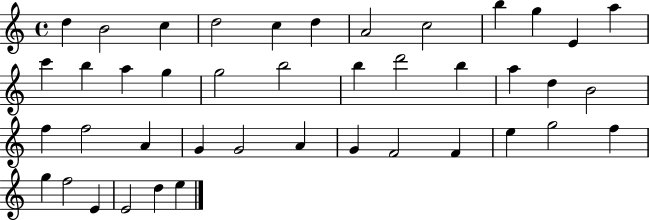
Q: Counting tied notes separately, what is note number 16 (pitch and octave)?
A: G5